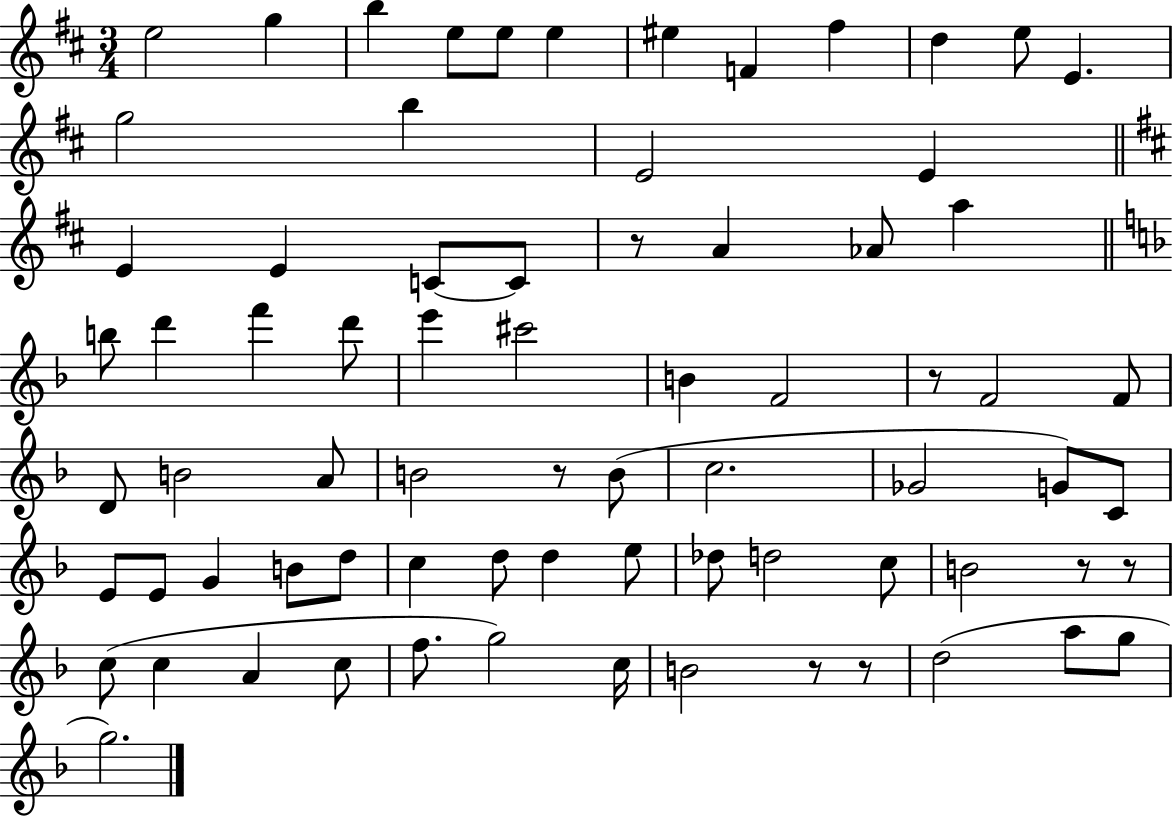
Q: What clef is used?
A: treble